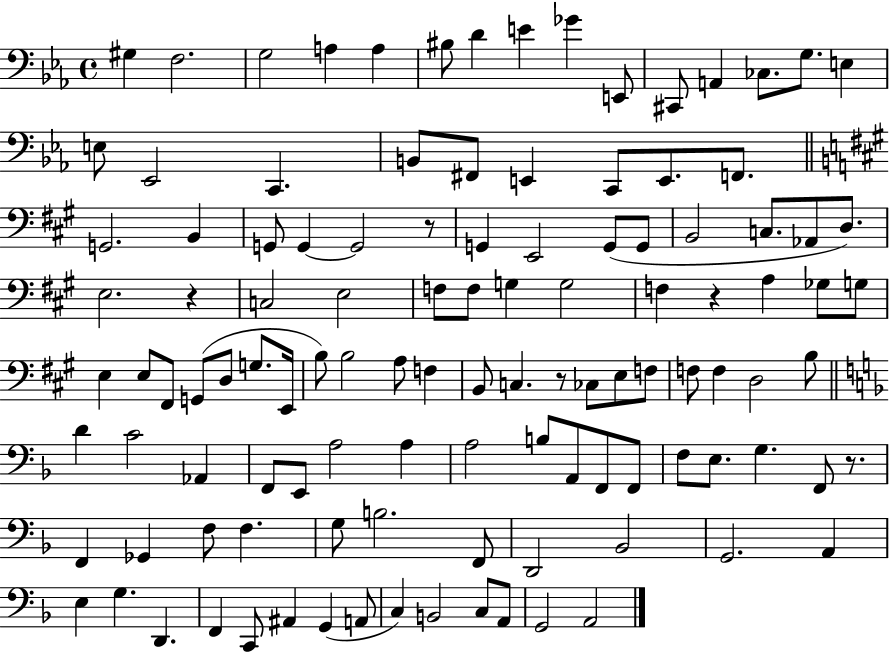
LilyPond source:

{
  \clef bass
  \time 4/4
  \defaultTimeSignature
  \key ees \major
  gis4 f2. | g2 a4 a4 | bis8 d'4 e'4 ges'4 e,8 | cis,8 a,4 ces8. g8. e4 | \break e8 ees,2 c,4. | b,8 fis,8 e,4 c,8 e,8. f,8. | \bar "||" \break \key a \major g,2. b,4 | g,8 g,4~ g,2 r8 | g,4 e,2 g,8( g,8 | b,2 c8. aes,8 d8.) | \break e2. r4 | c2 e2 | f8 f8 g4 g2 | f4 r4 a4 ges8 g8 | \break e4 e8 fis,8 g,8( d8 g8. e,16 | b8) b2 a8 f4 | b,8 c4. r8 ces8 e8 f8 | f8 f4 d2 b8 | \break \bar "||" \break \key d \minor d'4 c'2 aes,4 | f,8 e,8 a2 a4 | a2 b8 a,8 f,8 f,8 | f8 e8. g4. f,8 r8. | \break f,4 ges,4 f8 f4. | g8 b2. f,8 | d,2 bes,2 | g,2. a,4 | \break e4 g4. d,4. | f,4 c,8 ais,4 g,4( a,8 | c4) b,2 c8 a,8 | g,2 a,2 | \break \bar "|."
}